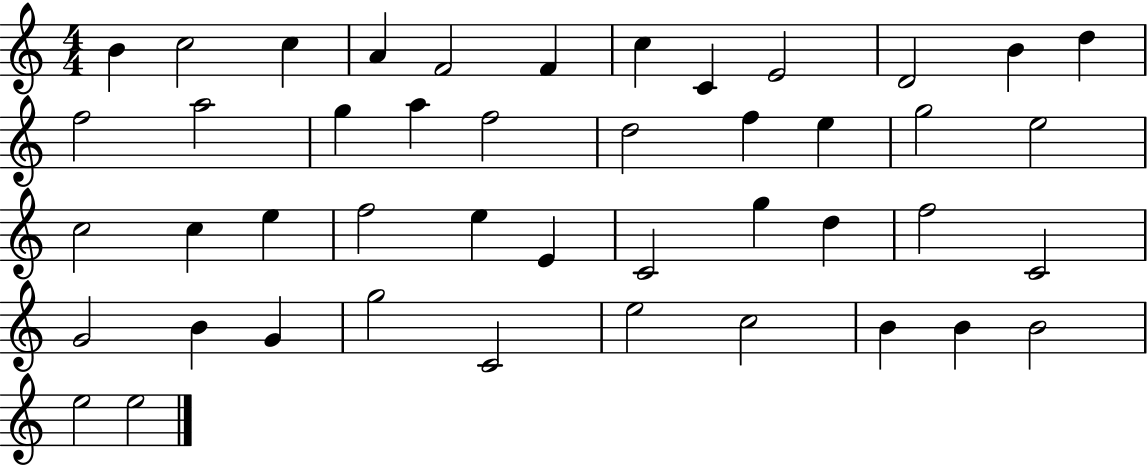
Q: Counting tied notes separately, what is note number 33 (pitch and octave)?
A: C4